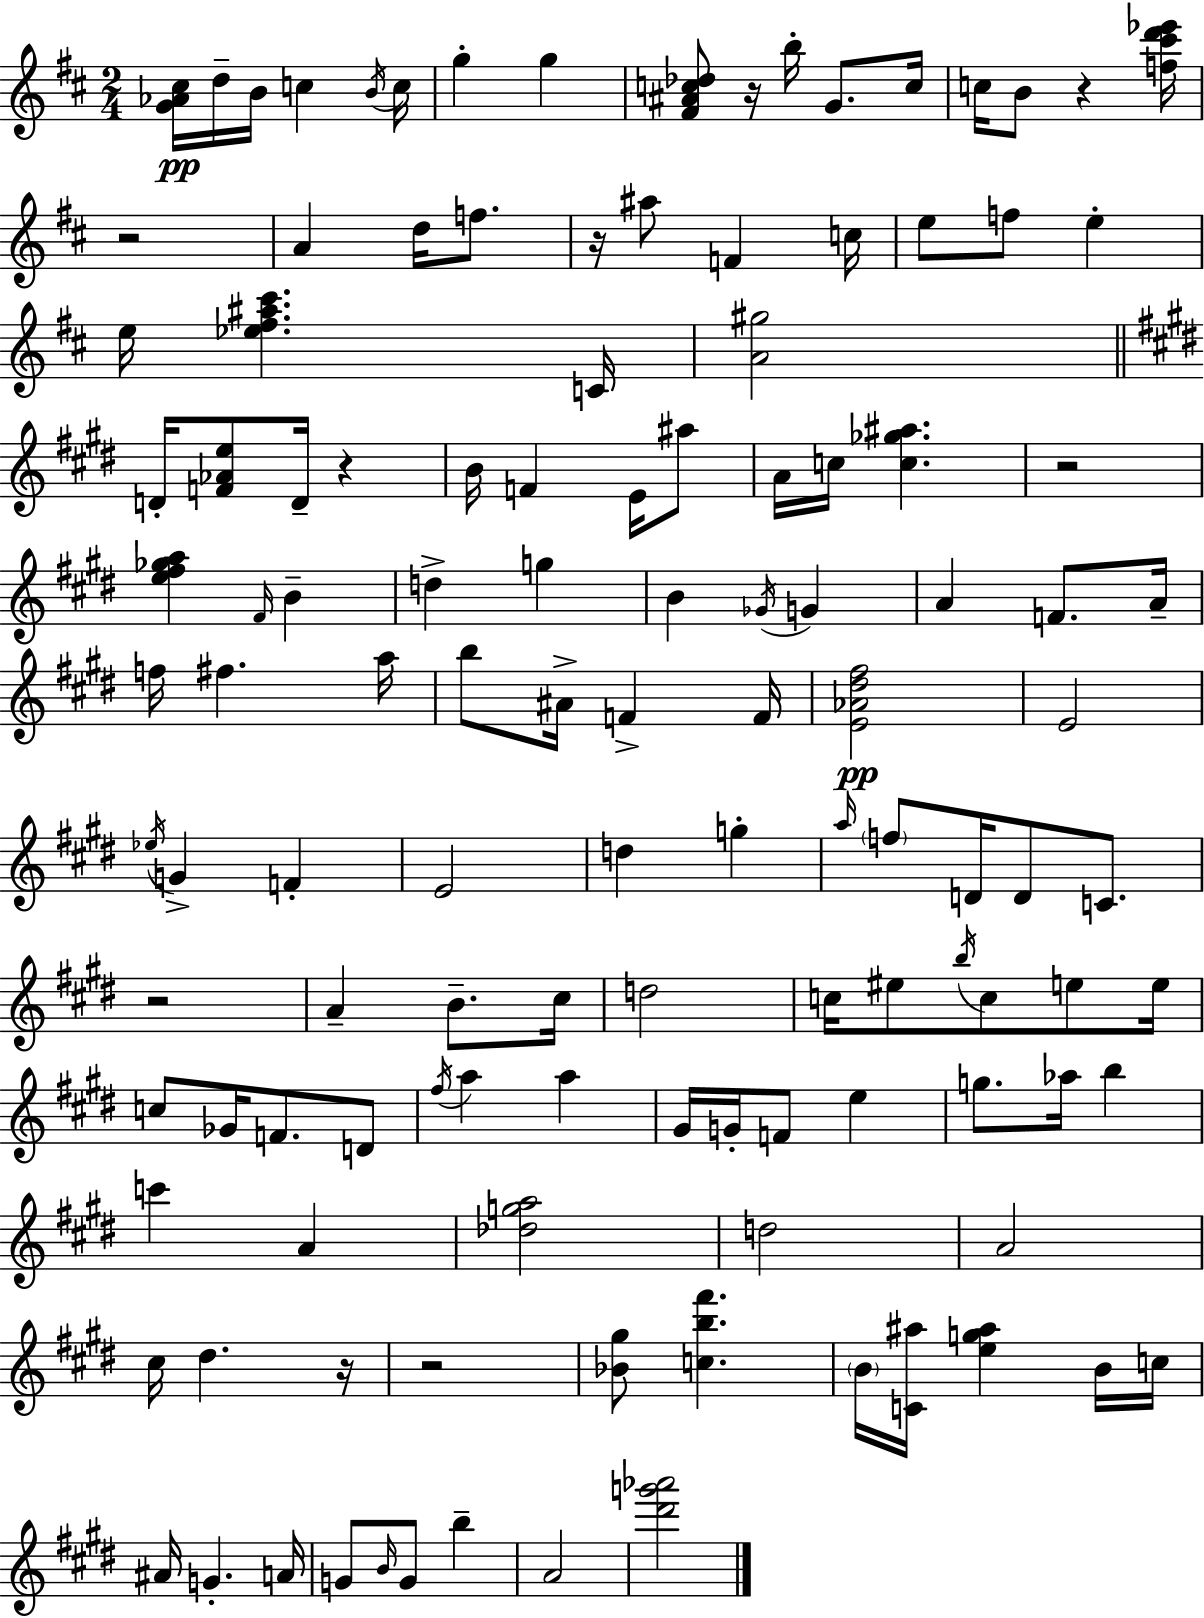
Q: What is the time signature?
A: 2/4